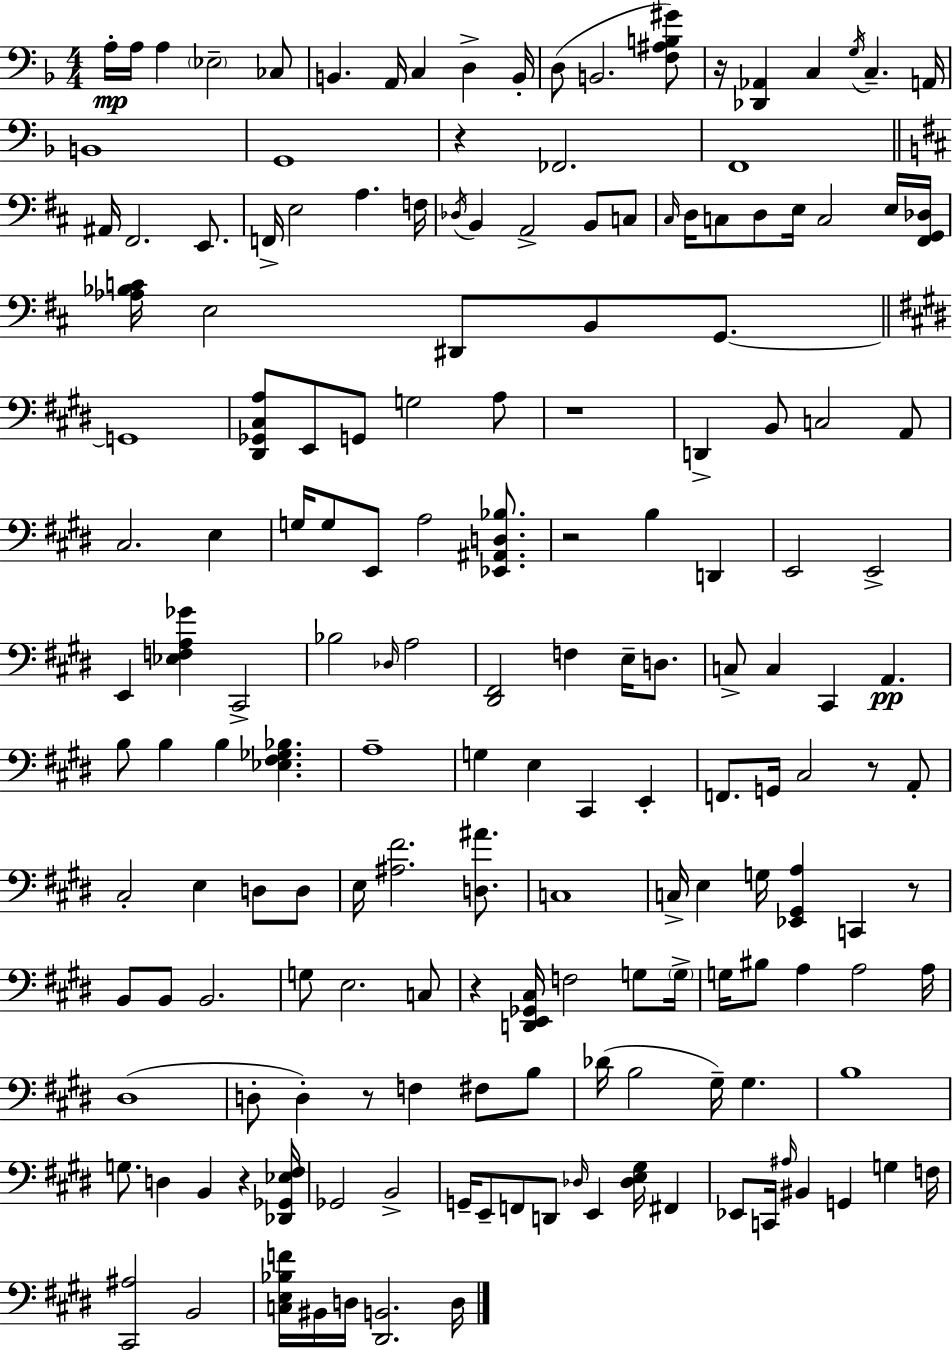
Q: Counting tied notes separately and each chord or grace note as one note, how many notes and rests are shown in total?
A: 171